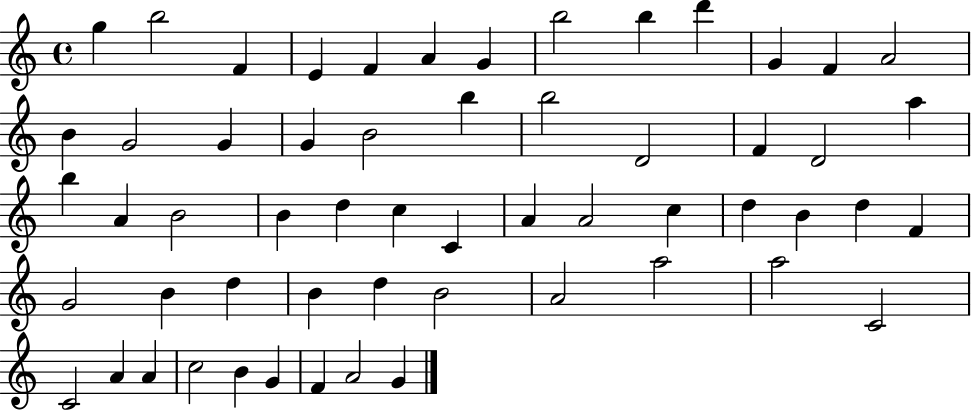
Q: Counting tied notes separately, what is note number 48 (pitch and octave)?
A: C4